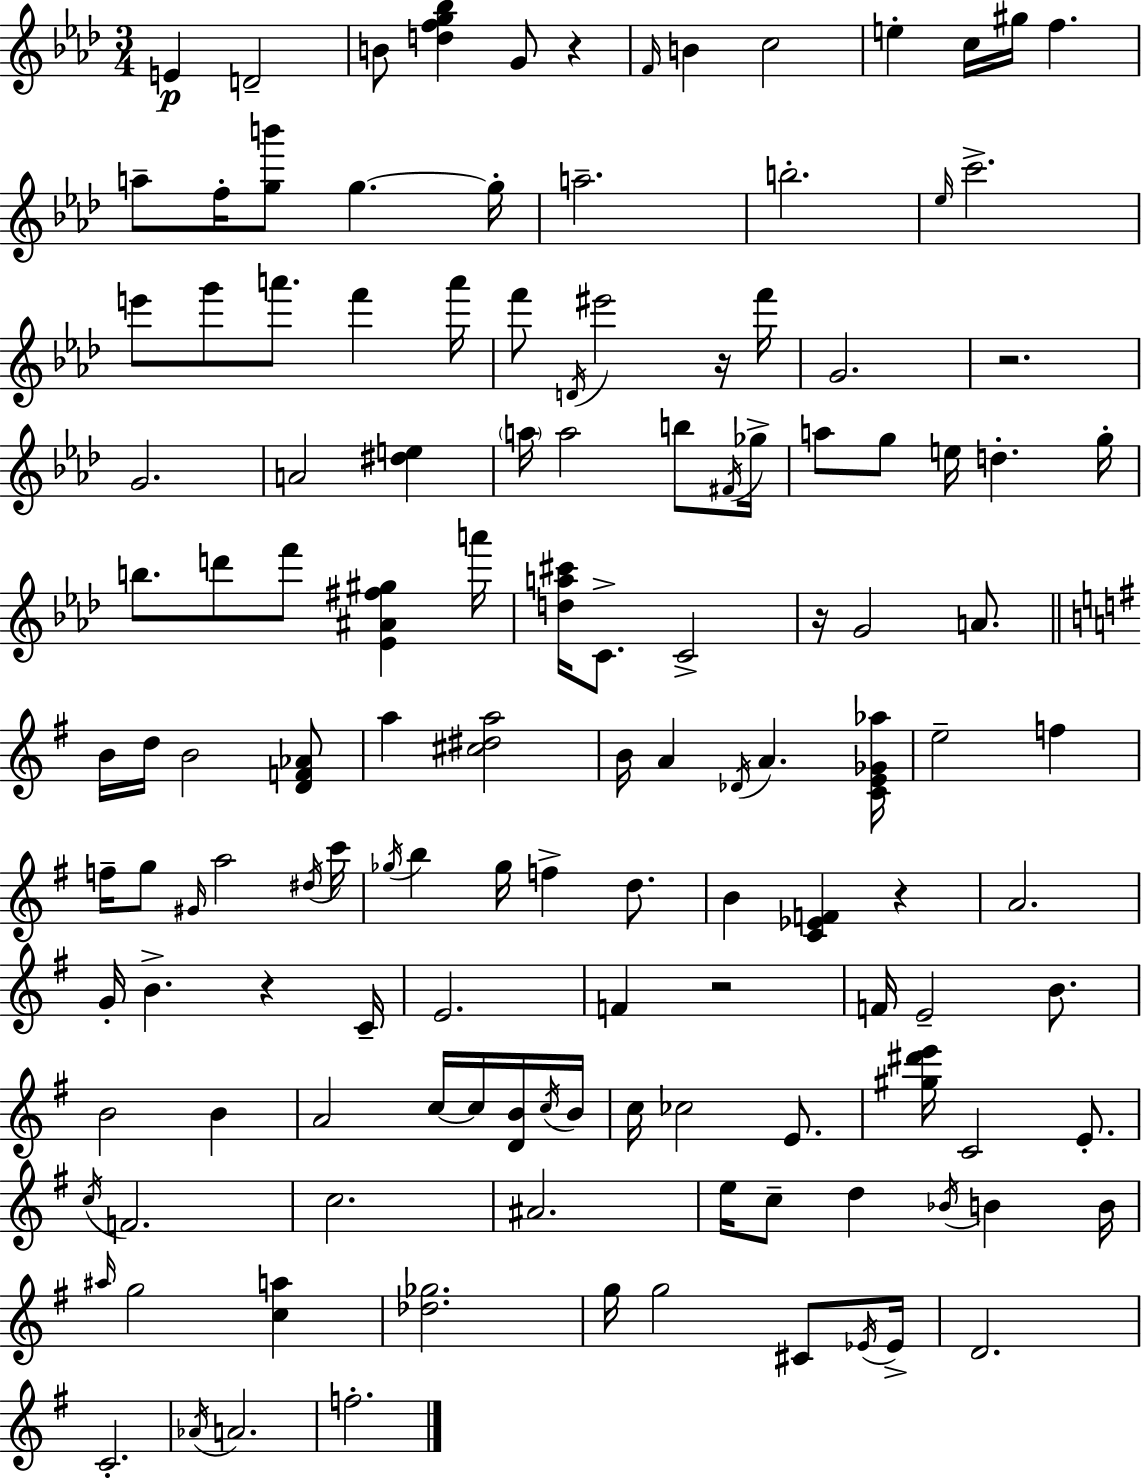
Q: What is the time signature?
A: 3/4